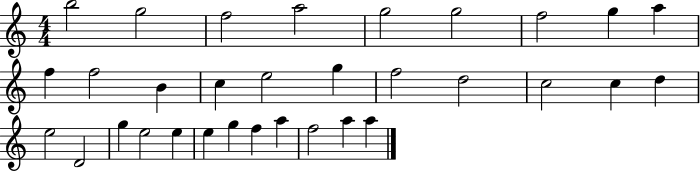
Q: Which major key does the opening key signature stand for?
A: C major